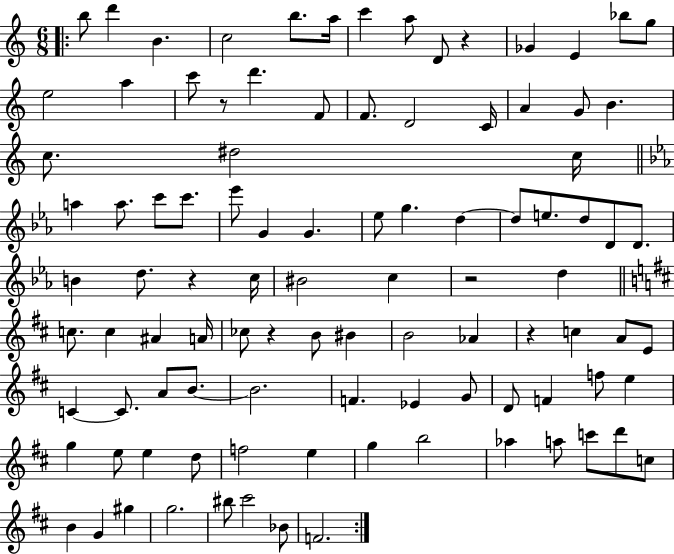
B5/e D6/q B4/q. C5/h B5/e. A5/s C6/q A5/e D4/e R/q Gb4/q E4/q Bb5/e G5/e E5/h A5/q C6/e R/e D6/q. F4/e F4/e. D4/h C4/s A4/q G4/e B4/q. C5/e. D#5/h C5/s A5/q A5/e. C6/e C6/e. Eb6/e G4/q G4/q. Eb5/e G5/q. D5/q D5/e E5/e. D5/e D4/e D4/e. B4/q D5/e. R/q C5/s B#4/h C5/q R/h D5/q C5/e. C5/q A#4/q A4/s Cb5/e R/q B4/e B#4/q B4/h Ab4/q R/q C5/q A4/e E4/e C4/q C4/e. A4/e B4/e. B4/h. F4/q. Eb4/q G4/e D4/e F4/q F5/e E5/q G5/q E5/e E5/q D5/e F5/h E5/q G5/q B5/h Ab5/q A5/e C6/e D6/e C5/e B4/q G4/q G#5/q G5/h. B#5/e C#6/h Bb4/e F4/h.